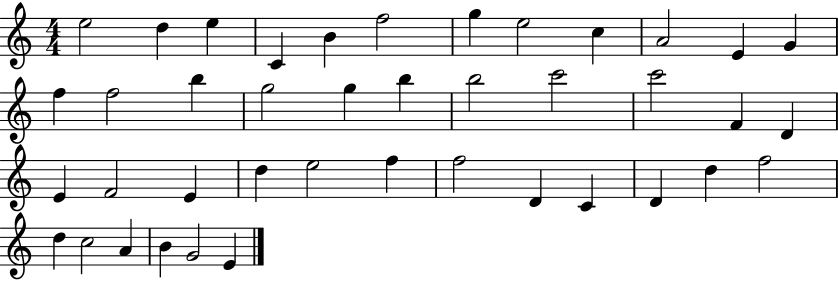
{
  \clef treble
  \numericTimeSignature
  \time 4/4
  \key c \major
  e''2 d''4 e''4 | c'4 b'4 f''2 | g''4 e''2 c''4 | a'2 e'4 g'4 | \break f''4 f''2 b''4 | g''2 g''4 b''4 | b''2 c'''2 | c'''2 f'4 d'4 | \break e'4 f'2 e'4 | d''4 e''2 f''4 | f''2 d'4 c'4 | d'4 d''4 f''2 | \break d''4 c''2 a'4 | b'4 g'2 e'4 | \bar "|."
}